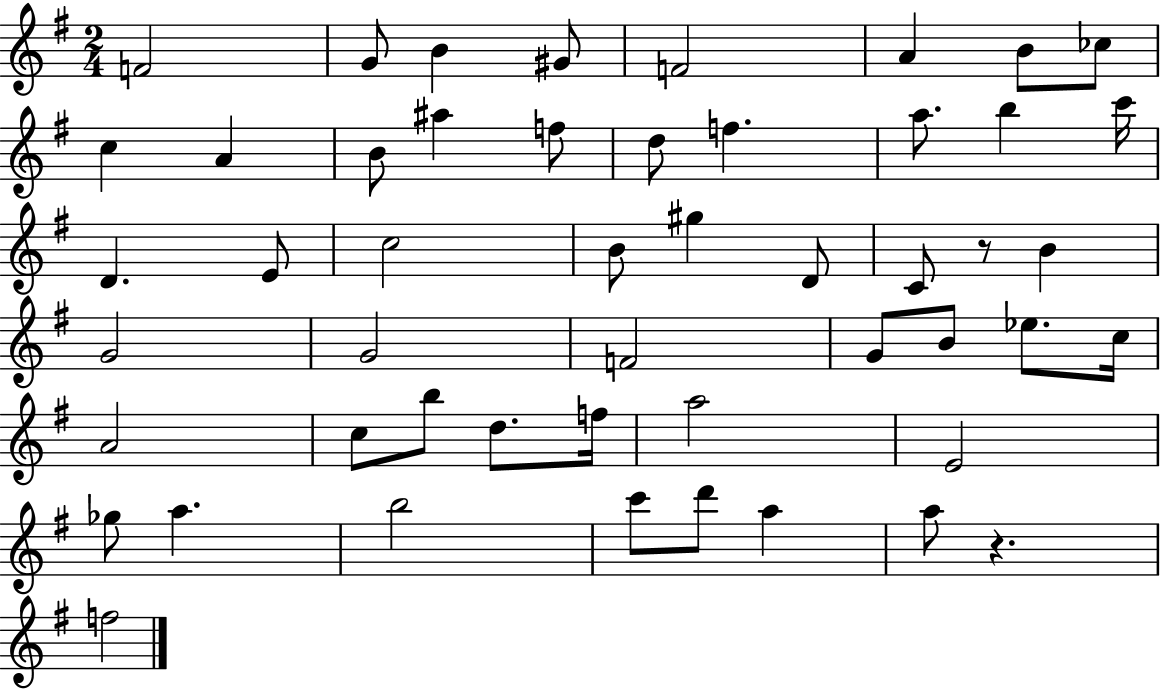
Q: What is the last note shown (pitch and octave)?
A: F5